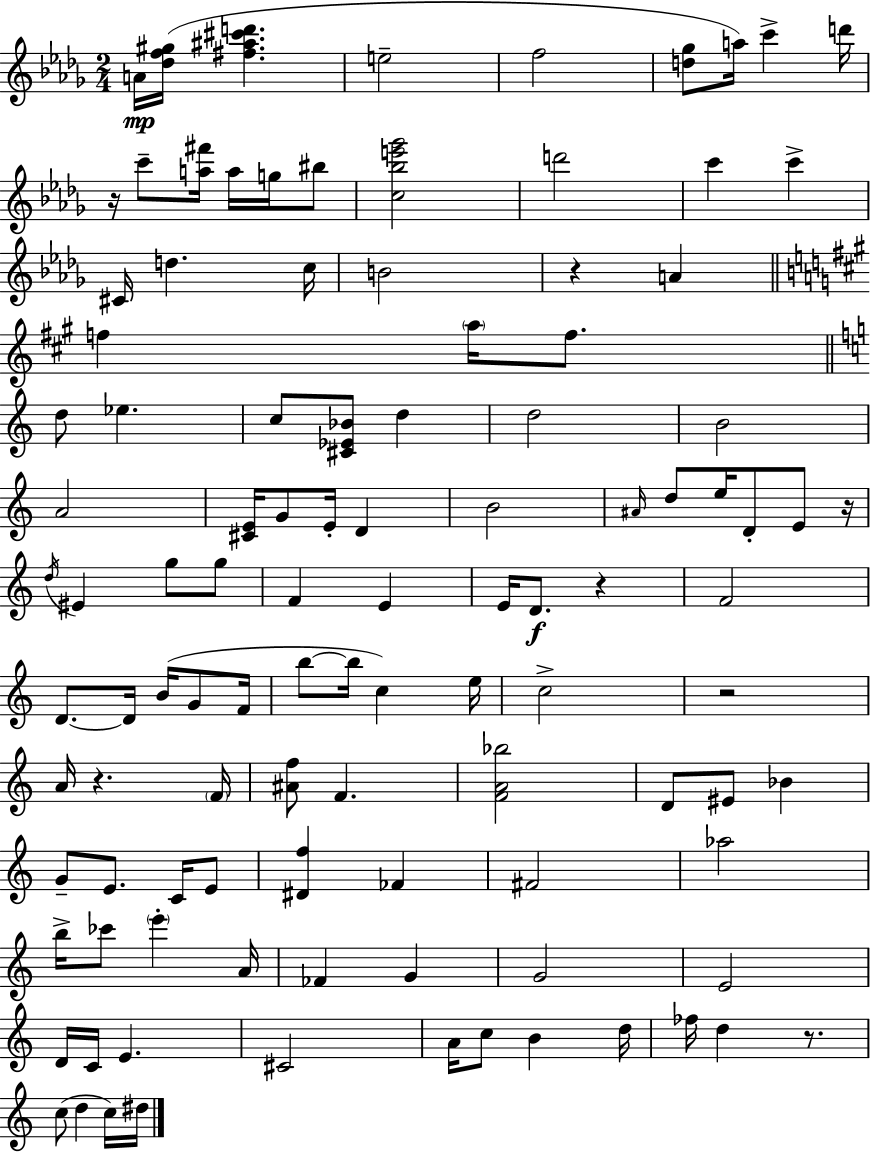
{
  \clef treble
  \numericTimeSignature
  \time 2/4
  \key bes \minor
  a'16\mp <des'' f'' gis''>16( <fis'' ais'' cis''' d'''>4. | e''2-- | f''2 | <d'' ges''>8 a''16) c'''4-> d'''16 | \break r16 c'''8-- <a'' fis'''>16 a''16 g''16 bis''8 | <c'' bes'' e''' ges'''>2 | d'''2 | c'''4 c'''4-> | \break cis'16 d''4. c''16 | b'2 | r4 a'4 | \bar "||" \break \key a \major f''4 \parenthesize a''16 f''8. | \bar "||" \break \key c \major d''8 ees''4. | c''8 <cis' ees' bes'>8 d''4 | d''2 | b'2 | \break a'2 | <cis' e'>16 g'8 e'16-. d'4 | b'2 | \grace { ais'16 } d''8 e''16 d'8-. e'8 r16 | \break \acciaccatura { d''16 } eis'4 g''8 g''8 | f'4 e'4 | e'16 d'8.\f r4 | f'2 | \break d'8.~ d'16 b'16( g'8 f'16 | b''8~ b''16 c''4) e''16 | c''2-> | r2 | \break a'16 r4. \parenthesize f'16 | <ais' f''>8 f'4. | <f' a' bes''>2 | d'8 eis'8 bes'4 | \break g'8-- e'8. c'16 e'8 | <dis' f''>4 fes'4 | fis'2 | aes''2 | \break b''16-> ces'''8 \parenthesize e'''4-. a'16 | fes'4 g'4 | g'2 | e'2 | \break d'16 c'16 e'4. | cis'2 | a'16 c''8 b'4 d''16 | fes''16 d''4 r8. | \break c''8( d''4 c''16) dis''16 | \bar "|."
}